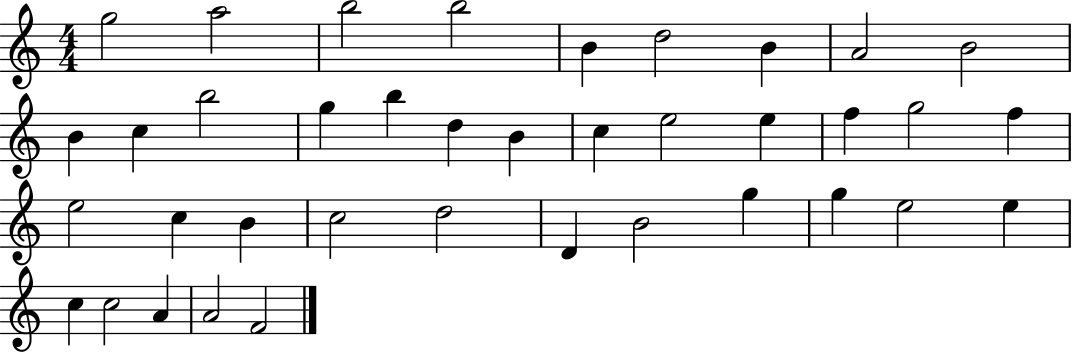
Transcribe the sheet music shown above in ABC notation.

X:1
T:
M:4/4
L:1/8
K:C
g4 a4 | b4 b4 | B2 d4 B2 | A4 B4 |
B2 c2 b4 | g2 b2 d2 B2 | c2 e4 e2 | f2 g4 f2 |
e4 c2 B2 | c4 d4 | D2 B4 g2 | g2 e4 e2 |
c2 c4 A2 | A4 F4 |]